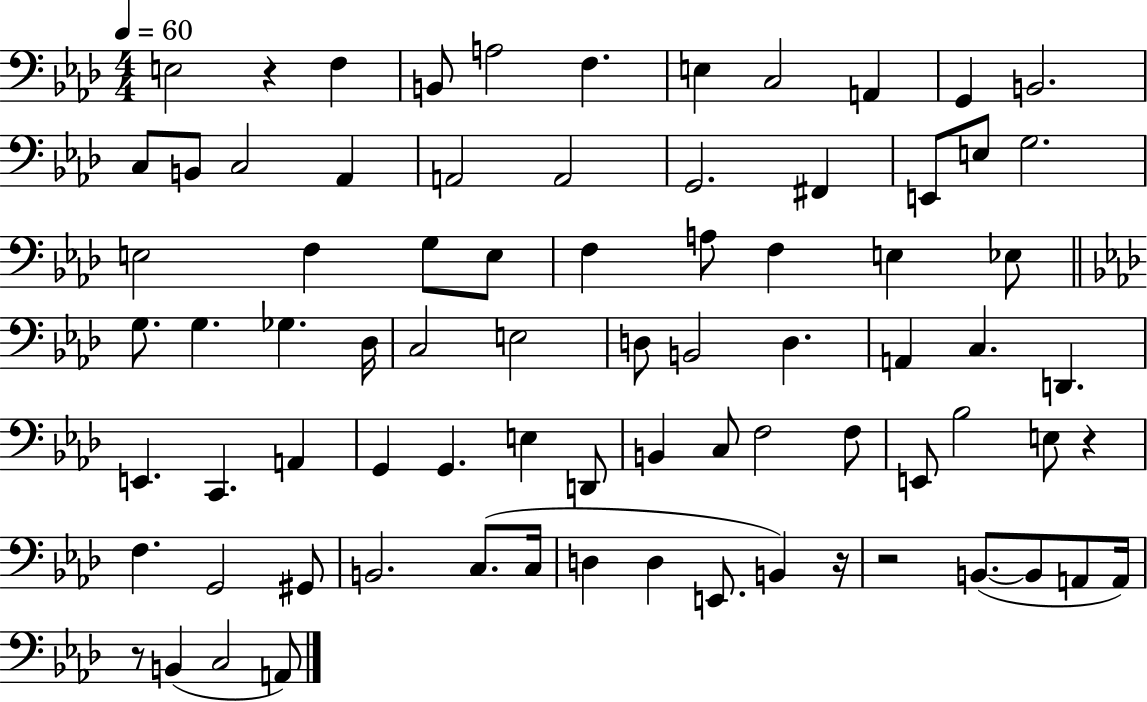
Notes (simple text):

E3/h R/q F3/q B2/e A3/h F3/q. E3/q C3/h A2/q G2/q B2/h. C3/e B2/e C3/h Ab2/q A2/h A2/h G2/h. F#2/q E2/e E3/e G3/h. E3/h F3/q G3/e E3/e F3/q A3/e F3/q E3/q Eb3/e G3/e. G3/q. Gb3/q. Db3/s C3/h E3/h D3/e B2/h D3/q. A2/q C3/q. D2/q. E2/q. C2/q. A2/q G2/q G2/q. E3/q D2/e B2/q C3/e F3/h F3/e E2/e Bb3/h E3/e R/q F3/q. G2/h G#2/e B2/h. C3/e. C3/s D3/q D3/q E2/e. B2/q R/s R/h B2/e. B2/e A2/e A2/s R/e B2/q C3/h A2/e